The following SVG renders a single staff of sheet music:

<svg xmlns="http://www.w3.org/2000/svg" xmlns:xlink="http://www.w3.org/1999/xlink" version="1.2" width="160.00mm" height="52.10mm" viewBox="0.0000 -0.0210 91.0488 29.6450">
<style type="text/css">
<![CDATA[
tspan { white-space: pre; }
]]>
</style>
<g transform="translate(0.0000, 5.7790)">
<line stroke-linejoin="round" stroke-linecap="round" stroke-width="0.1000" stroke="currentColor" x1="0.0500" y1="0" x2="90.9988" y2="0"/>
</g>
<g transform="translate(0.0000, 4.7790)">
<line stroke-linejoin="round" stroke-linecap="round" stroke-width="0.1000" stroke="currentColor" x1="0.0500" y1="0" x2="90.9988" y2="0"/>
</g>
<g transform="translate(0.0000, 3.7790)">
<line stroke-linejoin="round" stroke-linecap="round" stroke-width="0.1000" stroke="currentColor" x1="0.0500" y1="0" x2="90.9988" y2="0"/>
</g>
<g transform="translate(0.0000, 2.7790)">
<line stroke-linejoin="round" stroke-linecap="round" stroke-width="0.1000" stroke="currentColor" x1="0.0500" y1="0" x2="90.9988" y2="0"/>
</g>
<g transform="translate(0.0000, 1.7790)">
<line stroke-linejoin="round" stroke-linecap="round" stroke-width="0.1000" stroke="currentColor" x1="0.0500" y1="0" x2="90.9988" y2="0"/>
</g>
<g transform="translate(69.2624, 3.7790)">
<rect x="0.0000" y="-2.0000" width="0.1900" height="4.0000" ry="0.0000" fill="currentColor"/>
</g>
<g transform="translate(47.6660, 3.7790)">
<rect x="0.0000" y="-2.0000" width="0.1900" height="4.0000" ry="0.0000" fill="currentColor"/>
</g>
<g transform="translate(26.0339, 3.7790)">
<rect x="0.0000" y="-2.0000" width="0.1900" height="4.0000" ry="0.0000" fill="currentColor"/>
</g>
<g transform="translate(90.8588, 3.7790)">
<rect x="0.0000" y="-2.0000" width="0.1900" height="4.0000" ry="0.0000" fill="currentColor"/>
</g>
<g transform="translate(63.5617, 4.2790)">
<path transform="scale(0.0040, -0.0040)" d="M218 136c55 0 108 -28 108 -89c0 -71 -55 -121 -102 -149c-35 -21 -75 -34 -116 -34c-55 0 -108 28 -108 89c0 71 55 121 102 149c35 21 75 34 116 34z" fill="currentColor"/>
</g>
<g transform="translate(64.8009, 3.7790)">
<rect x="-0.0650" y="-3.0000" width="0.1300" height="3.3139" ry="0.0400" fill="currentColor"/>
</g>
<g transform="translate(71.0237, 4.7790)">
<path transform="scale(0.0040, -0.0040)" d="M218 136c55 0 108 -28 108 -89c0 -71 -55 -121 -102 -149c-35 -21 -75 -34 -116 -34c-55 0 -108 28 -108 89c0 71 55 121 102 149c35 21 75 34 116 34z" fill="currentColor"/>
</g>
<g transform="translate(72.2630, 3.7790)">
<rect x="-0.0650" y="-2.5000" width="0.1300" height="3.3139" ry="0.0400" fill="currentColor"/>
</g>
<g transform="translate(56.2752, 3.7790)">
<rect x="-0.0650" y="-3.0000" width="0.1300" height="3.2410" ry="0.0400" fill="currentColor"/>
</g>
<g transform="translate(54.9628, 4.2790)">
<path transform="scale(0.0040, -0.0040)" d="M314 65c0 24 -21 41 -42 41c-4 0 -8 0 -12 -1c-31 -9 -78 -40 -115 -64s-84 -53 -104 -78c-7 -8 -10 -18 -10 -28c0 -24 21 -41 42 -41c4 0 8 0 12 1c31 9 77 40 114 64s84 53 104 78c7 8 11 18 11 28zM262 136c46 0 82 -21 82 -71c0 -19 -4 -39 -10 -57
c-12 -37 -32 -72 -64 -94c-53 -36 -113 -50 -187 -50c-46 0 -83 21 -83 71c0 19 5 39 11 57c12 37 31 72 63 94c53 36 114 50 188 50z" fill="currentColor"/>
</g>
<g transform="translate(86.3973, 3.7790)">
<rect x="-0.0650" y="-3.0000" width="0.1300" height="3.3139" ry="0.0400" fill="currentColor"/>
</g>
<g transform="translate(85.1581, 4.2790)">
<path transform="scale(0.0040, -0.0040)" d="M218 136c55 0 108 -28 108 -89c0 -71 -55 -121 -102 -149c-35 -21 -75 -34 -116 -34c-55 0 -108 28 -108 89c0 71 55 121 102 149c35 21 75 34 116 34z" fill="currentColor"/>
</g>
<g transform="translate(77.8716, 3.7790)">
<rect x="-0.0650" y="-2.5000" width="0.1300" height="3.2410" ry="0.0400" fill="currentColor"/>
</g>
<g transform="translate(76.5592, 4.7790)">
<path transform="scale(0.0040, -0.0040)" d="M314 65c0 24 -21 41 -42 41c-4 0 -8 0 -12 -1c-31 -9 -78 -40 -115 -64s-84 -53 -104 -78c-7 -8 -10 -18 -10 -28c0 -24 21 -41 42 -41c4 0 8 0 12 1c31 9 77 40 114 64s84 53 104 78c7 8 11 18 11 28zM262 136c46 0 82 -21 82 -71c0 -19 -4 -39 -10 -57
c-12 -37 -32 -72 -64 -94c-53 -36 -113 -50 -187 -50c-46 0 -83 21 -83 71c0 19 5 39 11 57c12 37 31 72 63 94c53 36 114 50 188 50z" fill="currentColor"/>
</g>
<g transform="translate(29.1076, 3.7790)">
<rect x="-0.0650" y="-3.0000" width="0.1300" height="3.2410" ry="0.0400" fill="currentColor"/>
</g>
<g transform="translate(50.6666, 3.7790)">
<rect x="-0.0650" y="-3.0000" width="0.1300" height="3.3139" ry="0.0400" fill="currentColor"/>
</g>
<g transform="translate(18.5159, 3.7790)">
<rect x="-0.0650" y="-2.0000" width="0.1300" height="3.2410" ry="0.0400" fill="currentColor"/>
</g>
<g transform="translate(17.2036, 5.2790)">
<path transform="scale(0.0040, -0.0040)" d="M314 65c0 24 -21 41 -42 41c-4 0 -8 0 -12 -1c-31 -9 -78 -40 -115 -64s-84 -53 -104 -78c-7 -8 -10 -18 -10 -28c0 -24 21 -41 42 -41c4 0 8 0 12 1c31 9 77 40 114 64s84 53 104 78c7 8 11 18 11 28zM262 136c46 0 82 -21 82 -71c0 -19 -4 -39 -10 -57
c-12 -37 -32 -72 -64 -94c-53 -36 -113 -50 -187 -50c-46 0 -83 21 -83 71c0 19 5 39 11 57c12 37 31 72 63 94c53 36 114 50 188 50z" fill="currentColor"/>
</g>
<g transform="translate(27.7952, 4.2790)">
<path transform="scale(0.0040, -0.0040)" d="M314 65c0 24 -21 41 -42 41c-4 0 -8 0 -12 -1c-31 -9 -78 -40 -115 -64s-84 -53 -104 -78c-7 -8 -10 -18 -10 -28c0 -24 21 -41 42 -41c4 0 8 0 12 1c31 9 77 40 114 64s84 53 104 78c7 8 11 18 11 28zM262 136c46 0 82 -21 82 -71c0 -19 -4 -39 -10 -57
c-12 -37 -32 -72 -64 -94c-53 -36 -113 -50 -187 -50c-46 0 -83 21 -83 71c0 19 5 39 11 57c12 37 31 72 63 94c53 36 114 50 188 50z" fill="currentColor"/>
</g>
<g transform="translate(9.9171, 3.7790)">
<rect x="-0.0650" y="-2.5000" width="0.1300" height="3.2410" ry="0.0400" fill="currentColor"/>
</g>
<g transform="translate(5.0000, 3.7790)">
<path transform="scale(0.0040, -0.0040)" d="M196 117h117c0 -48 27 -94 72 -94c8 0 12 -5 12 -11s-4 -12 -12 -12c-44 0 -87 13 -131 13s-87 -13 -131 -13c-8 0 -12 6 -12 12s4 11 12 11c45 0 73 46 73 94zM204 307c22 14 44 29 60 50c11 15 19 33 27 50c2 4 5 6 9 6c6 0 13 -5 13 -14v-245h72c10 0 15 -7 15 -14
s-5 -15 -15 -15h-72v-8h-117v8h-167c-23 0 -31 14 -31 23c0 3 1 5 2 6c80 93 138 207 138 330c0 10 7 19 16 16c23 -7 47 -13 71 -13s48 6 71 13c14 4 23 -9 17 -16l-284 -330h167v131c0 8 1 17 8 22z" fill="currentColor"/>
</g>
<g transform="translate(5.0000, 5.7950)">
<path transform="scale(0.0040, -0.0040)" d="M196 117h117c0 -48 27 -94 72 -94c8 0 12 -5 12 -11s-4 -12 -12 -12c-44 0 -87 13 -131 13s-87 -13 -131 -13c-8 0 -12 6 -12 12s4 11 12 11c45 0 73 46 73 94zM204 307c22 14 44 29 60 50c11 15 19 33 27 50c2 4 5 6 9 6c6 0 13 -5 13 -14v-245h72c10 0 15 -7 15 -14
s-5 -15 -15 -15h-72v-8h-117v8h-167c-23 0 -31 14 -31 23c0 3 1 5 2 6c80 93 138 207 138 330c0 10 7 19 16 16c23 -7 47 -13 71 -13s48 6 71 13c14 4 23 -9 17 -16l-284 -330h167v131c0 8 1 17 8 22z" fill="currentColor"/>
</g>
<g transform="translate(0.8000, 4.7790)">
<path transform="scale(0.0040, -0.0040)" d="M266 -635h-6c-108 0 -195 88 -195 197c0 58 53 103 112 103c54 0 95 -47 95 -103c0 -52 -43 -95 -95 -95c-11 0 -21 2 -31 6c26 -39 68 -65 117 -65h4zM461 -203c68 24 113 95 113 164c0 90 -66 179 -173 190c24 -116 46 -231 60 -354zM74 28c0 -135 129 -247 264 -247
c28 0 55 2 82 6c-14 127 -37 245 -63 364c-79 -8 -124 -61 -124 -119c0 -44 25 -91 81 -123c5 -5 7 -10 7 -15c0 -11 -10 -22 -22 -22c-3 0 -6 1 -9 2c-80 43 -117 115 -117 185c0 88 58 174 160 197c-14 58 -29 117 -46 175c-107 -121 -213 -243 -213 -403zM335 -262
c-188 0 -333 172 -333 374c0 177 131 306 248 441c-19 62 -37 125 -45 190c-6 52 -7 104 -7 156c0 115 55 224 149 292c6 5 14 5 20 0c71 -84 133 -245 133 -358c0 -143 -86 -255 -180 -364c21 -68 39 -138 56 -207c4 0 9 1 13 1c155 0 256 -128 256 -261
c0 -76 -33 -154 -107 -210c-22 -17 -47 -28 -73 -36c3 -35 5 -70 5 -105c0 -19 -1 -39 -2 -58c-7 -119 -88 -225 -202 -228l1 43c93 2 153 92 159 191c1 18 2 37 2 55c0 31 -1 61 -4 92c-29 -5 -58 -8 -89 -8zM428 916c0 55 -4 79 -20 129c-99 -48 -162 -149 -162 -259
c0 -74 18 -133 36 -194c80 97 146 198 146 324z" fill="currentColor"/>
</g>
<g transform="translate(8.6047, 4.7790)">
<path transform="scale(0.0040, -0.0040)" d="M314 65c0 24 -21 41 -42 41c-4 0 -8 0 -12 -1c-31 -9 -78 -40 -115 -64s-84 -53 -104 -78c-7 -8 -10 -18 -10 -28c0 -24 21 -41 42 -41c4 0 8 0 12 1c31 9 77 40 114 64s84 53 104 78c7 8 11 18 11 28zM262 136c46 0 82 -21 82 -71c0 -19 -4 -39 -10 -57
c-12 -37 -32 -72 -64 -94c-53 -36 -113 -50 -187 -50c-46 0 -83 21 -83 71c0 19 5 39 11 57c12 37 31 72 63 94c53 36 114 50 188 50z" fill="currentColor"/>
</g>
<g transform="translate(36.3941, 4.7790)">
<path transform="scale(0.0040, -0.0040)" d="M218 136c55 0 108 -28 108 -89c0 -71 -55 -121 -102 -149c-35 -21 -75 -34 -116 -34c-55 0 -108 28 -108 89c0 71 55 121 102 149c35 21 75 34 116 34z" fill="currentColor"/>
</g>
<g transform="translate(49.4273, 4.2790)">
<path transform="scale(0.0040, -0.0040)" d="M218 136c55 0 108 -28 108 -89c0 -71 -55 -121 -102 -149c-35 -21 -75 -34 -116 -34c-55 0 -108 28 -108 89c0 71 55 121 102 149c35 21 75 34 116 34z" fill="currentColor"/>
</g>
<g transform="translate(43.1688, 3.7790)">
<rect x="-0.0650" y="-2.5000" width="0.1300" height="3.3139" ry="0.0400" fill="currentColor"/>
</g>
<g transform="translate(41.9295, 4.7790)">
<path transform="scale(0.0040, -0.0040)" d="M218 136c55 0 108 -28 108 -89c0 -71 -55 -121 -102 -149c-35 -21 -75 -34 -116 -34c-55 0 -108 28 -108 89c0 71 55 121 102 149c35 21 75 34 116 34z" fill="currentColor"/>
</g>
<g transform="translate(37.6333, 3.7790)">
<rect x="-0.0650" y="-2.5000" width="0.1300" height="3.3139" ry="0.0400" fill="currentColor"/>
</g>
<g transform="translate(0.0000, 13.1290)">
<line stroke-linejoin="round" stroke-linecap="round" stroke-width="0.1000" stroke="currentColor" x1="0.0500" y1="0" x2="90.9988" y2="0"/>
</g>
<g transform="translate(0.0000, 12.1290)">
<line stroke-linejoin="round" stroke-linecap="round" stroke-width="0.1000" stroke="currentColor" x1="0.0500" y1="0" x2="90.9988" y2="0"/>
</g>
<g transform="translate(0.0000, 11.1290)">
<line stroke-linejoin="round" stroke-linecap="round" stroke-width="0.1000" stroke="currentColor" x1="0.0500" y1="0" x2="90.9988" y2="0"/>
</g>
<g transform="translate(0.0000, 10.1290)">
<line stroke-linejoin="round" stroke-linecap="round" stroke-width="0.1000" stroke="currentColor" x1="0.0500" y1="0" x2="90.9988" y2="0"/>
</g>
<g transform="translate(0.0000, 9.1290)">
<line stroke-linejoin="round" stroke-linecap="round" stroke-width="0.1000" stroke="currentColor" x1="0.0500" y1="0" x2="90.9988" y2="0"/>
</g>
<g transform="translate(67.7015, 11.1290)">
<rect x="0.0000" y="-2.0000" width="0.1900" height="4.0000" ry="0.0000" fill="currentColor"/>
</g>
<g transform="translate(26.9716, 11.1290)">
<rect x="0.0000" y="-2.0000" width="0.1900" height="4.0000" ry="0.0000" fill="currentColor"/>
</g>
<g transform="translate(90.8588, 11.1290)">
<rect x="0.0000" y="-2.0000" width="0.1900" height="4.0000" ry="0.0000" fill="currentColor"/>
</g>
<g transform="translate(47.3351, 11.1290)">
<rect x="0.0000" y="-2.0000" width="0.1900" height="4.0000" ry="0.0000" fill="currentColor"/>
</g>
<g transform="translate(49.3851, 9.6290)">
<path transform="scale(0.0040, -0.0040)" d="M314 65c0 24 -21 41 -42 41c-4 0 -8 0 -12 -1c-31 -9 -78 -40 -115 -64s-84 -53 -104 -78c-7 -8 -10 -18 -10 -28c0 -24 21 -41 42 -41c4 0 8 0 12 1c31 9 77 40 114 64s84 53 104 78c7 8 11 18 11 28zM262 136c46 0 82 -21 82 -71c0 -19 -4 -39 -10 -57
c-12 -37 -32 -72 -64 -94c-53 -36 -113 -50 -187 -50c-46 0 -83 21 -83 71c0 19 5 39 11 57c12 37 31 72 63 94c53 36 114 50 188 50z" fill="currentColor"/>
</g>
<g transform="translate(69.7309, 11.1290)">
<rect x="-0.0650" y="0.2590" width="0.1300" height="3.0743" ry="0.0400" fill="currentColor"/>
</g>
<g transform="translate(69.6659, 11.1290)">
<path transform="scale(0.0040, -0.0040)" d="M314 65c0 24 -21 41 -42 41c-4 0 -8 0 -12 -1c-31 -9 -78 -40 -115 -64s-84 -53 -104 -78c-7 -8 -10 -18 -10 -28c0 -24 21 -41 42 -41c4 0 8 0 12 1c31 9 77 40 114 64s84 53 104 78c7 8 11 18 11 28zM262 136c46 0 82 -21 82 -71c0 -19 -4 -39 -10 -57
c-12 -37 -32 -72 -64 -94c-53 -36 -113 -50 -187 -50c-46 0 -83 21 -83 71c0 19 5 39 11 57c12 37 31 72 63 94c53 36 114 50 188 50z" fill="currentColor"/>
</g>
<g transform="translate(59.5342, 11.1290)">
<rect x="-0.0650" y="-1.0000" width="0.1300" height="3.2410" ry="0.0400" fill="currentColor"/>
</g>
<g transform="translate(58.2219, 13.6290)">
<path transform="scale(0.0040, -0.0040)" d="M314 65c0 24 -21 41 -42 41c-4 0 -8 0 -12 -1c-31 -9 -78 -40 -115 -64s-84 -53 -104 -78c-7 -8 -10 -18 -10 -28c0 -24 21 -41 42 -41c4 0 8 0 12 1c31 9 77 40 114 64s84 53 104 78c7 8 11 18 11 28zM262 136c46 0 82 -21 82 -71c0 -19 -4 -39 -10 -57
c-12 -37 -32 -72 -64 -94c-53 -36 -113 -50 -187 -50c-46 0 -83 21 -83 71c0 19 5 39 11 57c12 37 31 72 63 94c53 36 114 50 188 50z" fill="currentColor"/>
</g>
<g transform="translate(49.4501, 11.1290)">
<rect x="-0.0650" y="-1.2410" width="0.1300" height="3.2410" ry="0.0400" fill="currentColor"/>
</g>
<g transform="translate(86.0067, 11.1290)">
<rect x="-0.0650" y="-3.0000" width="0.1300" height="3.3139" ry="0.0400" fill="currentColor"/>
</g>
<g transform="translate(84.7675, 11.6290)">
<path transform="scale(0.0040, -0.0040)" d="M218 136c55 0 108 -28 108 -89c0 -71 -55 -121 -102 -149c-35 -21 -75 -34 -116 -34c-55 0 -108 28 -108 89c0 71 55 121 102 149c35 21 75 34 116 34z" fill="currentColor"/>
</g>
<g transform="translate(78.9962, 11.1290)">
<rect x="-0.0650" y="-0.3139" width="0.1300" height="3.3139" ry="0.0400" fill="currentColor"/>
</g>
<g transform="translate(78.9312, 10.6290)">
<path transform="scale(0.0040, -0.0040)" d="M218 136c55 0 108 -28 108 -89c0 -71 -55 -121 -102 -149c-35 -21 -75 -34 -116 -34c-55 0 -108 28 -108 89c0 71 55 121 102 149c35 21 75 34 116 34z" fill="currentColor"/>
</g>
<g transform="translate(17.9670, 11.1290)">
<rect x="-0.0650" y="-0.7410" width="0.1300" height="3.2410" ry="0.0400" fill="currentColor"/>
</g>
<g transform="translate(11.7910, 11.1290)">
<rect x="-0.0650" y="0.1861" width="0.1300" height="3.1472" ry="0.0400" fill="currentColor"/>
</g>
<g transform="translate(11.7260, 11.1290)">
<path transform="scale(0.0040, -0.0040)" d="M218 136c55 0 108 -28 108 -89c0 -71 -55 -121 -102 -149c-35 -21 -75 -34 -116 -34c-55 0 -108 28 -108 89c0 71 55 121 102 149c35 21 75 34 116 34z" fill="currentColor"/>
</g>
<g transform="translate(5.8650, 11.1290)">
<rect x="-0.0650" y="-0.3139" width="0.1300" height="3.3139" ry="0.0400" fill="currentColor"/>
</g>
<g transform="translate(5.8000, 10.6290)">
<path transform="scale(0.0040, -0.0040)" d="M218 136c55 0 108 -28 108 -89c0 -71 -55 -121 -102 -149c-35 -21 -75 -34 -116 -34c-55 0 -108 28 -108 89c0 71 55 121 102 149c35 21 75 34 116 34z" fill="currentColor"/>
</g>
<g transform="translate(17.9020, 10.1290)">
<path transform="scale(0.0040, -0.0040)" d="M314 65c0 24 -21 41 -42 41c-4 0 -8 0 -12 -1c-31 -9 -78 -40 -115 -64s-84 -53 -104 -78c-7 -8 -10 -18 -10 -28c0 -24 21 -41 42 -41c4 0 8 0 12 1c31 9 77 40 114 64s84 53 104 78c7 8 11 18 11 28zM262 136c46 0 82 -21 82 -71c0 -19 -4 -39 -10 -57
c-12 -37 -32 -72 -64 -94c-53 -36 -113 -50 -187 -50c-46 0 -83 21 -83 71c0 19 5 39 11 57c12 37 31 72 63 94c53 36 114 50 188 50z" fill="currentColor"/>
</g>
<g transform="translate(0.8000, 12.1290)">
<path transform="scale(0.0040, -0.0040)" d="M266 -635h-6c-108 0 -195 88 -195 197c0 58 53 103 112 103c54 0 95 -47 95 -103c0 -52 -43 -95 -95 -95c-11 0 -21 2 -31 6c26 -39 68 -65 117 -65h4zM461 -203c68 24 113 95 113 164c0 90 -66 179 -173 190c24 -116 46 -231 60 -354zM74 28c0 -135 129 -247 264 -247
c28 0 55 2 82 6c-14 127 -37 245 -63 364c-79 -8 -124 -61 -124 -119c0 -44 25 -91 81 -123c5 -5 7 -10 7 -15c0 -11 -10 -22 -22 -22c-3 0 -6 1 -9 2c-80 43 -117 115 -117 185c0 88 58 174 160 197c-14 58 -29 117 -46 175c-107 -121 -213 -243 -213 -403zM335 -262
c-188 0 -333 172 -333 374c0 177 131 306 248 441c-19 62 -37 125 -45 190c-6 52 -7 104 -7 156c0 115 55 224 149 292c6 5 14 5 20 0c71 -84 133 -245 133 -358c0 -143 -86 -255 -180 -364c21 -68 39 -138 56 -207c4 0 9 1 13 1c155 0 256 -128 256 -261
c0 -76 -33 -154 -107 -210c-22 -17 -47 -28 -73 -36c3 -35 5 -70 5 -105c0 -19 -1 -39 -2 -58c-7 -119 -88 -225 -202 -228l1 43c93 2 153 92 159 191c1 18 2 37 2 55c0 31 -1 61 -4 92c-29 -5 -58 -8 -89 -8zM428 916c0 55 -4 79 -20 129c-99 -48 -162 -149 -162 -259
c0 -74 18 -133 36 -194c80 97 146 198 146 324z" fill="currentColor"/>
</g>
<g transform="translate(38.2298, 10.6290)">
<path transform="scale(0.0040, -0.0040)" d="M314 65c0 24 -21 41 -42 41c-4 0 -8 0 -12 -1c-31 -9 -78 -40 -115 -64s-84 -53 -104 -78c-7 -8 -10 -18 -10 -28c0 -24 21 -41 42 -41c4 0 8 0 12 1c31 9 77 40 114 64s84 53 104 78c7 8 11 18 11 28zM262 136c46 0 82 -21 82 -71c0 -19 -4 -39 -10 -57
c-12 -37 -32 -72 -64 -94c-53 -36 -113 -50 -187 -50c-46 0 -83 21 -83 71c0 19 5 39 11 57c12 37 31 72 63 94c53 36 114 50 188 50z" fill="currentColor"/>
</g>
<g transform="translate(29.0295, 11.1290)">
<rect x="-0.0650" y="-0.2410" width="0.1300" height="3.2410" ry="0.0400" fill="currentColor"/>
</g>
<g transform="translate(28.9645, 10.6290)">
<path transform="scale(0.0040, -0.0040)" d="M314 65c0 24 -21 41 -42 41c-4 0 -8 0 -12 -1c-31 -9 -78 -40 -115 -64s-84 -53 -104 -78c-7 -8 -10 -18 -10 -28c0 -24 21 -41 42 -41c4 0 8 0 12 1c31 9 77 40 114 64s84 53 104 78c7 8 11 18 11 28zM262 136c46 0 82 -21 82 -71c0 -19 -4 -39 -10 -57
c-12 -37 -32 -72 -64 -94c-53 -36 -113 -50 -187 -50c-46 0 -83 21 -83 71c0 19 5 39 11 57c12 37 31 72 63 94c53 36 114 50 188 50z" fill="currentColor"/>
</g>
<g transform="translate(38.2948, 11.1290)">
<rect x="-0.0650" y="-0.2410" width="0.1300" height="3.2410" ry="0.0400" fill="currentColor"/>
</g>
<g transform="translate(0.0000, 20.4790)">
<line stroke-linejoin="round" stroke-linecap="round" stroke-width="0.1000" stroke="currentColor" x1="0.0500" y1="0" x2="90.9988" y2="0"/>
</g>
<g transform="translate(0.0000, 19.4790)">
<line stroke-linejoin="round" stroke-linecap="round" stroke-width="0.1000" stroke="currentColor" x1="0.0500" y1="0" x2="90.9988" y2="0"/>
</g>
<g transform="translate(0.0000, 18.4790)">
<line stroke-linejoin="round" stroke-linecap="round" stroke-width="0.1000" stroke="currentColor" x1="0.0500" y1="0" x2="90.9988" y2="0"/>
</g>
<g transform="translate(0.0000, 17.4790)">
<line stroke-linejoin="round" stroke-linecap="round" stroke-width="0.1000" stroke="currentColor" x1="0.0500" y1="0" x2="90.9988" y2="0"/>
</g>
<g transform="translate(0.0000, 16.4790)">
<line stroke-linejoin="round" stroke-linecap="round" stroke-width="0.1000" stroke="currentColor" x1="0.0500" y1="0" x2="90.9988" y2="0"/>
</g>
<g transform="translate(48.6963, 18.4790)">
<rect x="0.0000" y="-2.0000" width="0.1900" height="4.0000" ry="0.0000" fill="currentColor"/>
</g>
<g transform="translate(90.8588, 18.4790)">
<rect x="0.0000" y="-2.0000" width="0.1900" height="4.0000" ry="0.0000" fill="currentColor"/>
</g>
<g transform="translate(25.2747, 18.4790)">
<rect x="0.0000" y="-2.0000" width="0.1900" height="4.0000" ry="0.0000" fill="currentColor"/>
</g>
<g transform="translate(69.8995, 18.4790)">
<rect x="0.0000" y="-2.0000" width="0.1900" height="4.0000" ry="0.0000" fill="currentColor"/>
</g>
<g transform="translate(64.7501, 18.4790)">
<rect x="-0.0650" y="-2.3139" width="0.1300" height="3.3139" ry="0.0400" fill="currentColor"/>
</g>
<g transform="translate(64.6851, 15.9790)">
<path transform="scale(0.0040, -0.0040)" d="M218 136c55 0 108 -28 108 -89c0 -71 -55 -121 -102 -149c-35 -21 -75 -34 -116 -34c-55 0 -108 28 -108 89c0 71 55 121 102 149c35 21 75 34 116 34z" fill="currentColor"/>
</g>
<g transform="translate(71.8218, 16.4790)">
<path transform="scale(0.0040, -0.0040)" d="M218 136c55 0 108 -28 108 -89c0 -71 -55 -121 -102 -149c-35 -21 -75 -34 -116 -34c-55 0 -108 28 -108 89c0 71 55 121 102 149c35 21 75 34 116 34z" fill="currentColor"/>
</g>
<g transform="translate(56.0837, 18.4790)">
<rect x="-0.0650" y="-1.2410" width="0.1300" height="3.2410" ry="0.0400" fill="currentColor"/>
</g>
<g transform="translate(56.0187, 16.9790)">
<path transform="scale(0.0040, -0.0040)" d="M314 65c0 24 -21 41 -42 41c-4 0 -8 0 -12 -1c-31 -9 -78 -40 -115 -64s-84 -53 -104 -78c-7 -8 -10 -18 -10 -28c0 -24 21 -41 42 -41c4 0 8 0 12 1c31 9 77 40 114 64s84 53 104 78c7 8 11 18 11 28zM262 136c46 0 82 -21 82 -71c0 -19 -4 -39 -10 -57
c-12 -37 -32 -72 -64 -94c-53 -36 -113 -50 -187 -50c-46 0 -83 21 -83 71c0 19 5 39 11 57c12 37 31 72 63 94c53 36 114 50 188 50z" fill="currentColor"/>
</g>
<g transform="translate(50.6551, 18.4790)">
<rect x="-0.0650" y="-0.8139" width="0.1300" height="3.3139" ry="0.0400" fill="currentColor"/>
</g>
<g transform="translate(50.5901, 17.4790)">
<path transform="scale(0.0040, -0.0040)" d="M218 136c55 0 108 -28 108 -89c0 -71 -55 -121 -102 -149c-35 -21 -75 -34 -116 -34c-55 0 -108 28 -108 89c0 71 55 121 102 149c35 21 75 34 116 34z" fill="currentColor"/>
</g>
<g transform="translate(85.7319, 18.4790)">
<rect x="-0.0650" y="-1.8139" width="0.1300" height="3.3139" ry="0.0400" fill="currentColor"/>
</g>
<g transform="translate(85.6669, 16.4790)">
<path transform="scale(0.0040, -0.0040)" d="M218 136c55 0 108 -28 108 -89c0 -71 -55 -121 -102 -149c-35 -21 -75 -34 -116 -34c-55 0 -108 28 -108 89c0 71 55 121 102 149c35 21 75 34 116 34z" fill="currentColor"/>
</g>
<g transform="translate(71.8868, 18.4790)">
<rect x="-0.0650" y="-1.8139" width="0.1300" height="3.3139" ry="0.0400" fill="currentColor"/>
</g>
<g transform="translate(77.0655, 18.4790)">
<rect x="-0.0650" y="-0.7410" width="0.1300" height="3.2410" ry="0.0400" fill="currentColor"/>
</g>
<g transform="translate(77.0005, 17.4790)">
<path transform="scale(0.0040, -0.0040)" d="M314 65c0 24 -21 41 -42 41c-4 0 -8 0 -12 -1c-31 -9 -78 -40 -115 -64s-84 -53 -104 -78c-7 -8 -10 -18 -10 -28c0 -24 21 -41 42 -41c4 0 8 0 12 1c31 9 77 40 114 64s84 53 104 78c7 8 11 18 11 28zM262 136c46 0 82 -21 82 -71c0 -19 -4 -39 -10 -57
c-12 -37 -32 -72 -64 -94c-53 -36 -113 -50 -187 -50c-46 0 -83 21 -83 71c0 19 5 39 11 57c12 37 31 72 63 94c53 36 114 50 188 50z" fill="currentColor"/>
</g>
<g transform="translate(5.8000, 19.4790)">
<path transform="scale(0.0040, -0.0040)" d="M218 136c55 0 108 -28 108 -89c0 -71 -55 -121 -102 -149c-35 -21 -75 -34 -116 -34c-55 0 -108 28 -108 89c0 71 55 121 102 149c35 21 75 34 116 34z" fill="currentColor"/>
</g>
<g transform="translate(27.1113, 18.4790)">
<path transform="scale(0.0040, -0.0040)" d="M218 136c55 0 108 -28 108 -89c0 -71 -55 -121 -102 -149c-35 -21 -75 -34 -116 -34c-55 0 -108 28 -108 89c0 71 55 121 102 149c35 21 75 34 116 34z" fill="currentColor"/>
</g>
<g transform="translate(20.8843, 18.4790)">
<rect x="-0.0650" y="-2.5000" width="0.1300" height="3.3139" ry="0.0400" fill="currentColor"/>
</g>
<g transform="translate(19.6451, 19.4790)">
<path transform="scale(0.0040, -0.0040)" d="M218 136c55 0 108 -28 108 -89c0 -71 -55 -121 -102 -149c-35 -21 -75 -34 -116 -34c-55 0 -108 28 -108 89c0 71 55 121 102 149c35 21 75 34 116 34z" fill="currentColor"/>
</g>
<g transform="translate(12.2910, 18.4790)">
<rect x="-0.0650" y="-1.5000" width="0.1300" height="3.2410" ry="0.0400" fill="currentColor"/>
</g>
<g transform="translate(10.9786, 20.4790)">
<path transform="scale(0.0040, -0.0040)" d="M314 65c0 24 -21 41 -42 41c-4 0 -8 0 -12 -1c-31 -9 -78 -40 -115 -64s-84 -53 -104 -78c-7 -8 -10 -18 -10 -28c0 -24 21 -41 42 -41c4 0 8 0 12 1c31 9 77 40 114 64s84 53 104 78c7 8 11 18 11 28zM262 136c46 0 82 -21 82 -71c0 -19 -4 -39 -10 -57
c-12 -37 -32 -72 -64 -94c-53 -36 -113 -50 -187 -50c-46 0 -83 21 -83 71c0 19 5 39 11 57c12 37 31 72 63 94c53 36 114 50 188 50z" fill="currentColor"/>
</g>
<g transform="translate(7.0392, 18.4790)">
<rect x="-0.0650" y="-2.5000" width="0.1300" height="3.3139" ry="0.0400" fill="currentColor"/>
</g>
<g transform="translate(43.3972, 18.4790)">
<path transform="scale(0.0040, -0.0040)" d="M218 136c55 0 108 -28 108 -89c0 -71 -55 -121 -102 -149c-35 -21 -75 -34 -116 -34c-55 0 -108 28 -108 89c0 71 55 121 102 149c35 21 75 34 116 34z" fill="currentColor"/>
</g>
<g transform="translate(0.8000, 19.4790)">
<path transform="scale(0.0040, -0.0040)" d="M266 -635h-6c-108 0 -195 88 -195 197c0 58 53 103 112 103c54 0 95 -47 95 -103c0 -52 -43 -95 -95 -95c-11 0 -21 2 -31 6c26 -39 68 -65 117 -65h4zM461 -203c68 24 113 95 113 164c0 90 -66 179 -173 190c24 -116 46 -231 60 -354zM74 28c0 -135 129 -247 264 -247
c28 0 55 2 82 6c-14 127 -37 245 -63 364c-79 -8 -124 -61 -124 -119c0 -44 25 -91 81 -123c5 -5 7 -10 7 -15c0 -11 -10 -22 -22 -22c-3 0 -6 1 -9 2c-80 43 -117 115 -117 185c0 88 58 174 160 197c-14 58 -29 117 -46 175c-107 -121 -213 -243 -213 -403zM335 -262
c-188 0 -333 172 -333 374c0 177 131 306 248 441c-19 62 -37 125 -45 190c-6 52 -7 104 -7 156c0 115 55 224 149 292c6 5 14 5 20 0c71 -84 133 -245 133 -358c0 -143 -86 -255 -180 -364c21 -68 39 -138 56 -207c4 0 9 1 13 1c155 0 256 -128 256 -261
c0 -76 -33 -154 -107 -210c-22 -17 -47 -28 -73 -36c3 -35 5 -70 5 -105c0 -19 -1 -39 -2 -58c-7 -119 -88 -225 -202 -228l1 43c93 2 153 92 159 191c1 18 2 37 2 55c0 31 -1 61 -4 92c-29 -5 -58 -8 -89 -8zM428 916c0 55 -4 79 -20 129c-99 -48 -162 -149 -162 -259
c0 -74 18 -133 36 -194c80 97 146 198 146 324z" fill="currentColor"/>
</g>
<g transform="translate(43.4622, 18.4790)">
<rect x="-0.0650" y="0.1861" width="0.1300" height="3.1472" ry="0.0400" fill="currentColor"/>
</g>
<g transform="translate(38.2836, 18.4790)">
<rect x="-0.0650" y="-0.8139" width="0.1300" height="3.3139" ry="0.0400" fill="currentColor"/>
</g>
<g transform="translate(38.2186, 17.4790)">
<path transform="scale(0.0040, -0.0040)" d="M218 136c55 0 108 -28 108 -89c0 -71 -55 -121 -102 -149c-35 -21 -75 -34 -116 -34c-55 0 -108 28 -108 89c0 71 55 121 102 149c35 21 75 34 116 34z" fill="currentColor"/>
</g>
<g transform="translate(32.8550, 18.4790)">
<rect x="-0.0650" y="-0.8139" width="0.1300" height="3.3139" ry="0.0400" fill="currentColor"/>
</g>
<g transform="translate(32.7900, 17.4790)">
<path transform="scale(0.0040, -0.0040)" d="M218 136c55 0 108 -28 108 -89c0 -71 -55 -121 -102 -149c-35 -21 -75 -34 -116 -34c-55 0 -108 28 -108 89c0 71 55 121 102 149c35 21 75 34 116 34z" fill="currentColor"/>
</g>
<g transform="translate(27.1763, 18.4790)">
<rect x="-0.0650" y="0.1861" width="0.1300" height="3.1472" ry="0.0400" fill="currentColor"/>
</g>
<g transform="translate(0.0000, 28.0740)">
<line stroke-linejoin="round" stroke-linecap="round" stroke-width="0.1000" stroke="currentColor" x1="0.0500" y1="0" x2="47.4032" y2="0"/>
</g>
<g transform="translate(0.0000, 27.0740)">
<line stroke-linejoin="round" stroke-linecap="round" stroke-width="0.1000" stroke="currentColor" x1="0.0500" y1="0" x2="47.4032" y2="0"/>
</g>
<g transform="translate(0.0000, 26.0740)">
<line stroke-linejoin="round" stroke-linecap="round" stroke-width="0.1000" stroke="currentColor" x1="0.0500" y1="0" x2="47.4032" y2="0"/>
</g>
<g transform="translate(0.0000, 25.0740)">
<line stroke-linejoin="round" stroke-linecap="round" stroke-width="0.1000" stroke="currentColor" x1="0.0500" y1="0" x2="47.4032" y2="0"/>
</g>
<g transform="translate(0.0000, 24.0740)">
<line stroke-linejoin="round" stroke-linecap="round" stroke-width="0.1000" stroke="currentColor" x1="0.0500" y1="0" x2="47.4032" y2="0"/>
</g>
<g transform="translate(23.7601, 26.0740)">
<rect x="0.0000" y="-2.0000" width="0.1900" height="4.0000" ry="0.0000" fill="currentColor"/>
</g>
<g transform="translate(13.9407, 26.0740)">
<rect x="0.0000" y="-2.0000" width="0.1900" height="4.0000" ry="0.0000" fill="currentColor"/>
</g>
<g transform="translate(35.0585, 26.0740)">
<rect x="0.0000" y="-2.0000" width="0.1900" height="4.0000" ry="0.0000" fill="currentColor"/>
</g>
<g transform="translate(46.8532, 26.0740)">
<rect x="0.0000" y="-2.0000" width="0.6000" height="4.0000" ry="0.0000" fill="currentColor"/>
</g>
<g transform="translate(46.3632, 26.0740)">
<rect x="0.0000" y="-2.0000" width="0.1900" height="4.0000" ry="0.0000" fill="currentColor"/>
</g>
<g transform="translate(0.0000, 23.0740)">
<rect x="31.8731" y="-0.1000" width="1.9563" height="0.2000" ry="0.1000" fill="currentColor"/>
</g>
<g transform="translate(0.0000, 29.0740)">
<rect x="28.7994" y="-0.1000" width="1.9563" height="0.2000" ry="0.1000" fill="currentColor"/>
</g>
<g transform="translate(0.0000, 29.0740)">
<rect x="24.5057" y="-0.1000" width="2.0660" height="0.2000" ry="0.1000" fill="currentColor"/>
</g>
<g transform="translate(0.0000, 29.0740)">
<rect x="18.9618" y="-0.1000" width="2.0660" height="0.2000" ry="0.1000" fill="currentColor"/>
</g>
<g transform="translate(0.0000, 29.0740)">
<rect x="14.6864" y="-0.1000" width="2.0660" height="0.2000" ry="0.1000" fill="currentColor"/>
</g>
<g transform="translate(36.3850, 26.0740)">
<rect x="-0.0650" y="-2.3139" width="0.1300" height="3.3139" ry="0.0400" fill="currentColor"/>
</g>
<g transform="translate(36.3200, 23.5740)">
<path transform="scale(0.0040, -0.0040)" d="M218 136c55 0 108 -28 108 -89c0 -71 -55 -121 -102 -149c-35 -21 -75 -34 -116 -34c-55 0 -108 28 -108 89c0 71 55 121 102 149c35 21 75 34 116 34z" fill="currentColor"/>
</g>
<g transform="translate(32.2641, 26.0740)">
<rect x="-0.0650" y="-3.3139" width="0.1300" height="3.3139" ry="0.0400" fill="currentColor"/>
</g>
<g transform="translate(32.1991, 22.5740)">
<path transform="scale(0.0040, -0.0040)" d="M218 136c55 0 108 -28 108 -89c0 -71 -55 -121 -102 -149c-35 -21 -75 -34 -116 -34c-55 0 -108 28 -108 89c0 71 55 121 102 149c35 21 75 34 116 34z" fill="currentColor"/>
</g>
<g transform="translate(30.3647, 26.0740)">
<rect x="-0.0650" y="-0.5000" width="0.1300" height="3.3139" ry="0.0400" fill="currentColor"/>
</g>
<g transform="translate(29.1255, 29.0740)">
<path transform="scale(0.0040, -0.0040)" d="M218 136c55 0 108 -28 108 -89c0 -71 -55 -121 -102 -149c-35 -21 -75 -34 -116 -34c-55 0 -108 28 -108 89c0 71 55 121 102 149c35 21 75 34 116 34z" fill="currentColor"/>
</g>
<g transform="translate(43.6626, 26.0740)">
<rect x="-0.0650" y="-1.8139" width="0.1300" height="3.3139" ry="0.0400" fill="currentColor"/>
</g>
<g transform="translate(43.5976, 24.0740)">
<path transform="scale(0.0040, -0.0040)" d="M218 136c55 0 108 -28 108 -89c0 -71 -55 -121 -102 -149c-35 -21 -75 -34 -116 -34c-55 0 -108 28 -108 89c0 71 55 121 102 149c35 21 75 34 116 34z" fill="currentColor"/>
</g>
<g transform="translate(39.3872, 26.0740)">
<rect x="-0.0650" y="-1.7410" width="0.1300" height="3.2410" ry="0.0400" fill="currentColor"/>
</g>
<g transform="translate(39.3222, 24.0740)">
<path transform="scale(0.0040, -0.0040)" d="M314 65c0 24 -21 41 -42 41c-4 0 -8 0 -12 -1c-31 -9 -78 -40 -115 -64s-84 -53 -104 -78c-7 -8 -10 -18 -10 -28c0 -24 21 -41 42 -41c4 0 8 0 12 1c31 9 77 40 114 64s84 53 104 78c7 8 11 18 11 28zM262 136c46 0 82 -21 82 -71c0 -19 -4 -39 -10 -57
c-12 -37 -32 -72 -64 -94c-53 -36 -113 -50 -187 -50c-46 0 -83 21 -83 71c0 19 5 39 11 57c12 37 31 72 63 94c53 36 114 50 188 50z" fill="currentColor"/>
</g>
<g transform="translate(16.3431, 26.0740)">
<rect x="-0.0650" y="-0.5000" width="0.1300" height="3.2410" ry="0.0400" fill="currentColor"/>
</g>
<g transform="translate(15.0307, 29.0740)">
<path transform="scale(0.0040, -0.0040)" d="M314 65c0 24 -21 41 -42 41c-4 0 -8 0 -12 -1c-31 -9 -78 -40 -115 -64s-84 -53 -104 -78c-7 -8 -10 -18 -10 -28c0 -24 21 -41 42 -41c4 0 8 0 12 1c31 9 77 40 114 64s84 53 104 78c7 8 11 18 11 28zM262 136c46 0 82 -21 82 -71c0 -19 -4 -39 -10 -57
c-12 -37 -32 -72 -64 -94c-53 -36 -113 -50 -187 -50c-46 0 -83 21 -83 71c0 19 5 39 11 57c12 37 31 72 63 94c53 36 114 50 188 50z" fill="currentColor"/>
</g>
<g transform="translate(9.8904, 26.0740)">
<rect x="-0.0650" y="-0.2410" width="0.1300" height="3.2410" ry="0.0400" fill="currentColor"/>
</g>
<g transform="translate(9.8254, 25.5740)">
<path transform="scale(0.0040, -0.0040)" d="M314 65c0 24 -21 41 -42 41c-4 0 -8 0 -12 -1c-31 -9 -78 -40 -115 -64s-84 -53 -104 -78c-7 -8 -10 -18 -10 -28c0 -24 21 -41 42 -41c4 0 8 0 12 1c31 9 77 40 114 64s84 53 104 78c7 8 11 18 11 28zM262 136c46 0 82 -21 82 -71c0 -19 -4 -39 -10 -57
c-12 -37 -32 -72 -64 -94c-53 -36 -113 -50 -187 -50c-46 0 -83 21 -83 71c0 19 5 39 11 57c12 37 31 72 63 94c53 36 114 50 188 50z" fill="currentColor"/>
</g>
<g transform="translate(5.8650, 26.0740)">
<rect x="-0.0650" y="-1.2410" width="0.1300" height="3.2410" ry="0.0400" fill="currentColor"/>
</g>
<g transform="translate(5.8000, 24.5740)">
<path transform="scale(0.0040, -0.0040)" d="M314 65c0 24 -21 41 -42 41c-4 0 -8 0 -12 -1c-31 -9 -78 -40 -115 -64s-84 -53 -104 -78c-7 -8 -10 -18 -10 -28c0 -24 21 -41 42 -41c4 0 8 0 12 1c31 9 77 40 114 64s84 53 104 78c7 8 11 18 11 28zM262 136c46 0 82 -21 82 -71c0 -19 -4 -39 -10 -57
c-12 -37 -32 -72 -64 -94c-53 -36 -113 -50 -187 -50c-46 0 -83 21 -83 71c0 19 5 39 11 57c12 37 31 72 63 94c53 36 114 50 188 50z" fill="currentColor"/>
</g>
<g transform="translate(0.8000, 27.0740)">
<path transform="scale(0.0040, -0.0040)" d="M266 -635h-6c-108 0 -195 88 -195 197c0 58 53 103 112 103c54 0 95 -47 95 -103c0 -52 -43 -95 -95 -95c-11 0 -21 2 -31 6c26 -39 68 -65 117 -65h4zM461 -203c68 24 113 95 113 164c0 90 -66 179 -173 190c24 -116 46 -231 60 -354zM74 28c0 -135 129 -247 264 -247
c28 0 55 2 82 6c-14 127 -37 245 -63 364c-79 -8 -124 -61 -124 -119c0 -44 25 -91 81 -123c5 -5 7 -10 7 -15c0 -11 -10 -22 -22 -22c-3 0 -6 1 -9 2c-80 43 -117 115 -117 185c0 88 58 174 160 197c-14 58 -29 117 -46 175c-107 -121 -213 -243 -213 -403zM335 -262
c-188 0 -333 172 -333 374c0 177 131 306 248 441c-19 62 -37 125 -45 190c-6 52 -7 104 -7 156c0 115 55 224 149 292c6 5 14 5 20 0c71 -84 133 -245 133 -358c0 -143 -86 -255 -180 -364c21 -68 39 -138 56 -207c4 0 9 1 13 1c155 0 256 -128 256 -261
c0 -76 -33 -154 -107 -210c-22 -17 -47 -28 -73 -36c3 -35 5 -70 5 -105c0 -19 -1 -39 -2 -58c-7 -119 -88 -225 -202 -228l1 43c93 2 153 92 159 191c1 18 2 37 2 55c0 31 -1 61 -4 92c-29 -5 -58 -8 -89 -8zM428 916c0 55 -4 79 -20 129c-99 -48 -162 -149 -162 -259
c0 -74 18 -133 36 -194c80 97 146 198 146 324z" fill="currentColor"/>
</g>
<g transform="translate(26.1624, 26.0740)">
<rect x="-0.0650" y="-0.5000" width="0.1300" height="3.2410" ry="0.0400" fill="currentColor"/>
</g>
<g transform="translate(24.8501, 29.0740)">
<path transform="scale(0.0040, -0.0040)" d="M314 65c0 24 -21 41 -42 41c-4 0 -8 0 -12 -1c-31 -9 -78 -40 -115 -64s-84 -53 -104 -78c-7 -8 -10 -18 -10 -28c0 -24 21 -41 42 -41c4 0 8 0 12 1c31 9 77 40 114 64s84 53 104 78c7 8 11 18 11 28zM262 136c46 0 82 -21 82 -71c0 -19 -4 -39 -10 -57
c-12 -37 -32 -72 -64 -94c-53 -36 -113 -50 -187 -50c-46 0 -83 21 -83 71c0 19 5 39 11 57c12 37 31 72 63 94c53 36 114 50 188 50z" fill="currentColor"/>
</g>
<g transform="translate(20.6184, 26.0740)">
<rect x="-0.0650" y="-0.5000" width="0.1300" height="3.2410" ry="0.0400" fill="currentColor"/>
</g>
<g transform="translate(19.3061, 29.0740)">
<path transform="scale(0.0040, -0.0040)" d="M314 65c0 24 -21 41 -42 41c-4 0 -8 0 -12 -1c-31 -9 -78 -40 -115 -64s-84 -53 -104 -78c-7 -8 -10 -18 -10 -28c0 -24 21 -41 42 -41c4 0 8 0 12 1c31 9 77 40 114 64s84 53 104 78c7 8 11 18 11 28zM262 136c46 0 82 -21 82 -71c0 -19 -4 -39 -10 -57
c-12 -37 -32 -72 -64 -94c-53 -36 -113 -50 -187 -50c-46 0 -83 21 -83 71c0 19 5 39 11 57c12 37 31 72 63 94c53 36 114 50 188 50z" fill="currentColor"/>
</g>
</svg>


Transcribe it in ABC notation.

X:1
T:
M:4/4
L:1/8
K:C
G4 F4 | A4 G2 G2 | A2 A4 A2 | G2 G4 A2 |
c2 B2 d4 | c4 c4 | e4 D4 | B4 c2 A2 |
G2 E4 G2 | B2 d2 d2 B2 | d2 e4 g2 | f2 d4 f2 |
e4 c4 | C4 C4 | C4 C2 b2 | g2 f4 f2 |]